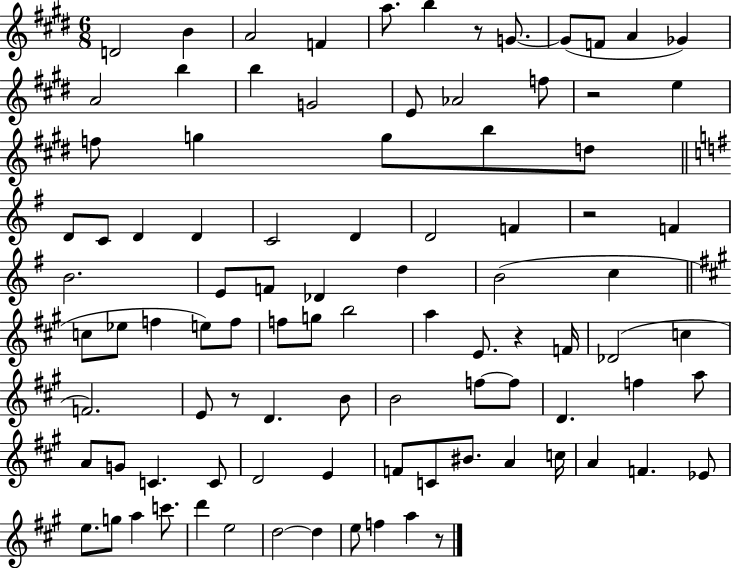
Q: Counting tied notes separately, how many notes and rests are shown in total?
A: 94